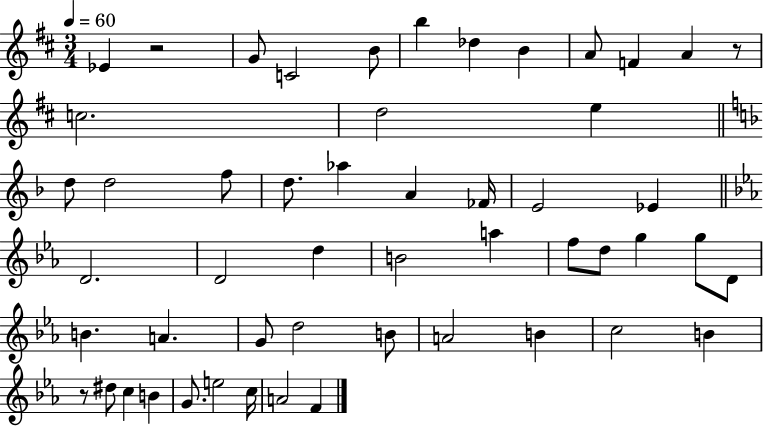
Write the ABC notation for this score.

X:1
T:
M:3/4
L:1/8
Q:1/4=60
K:D
_E2 z4 | G =C4 B | b2 _d2 B2 | A =F2 A2 z |
=c6 | d4 e2 ||
K:Dm
d d4 f | d3/2 _a2 =A2 _F/2 | E4 _E2 ||
K:Eb
D6 | D4 d2 | =B4 =a2 | f d g2 g D |
=B3 =A3 | G d4 =B | =A4 =B2 | c4 =B2 |
z ^d c2 =B2 | G3/2 =e4 c/2 | =A4 F2 |]